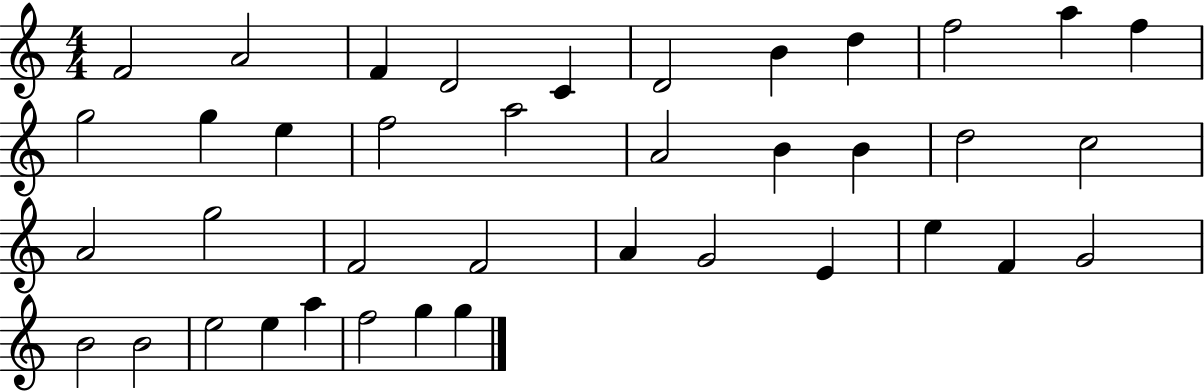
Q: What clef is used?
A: treble